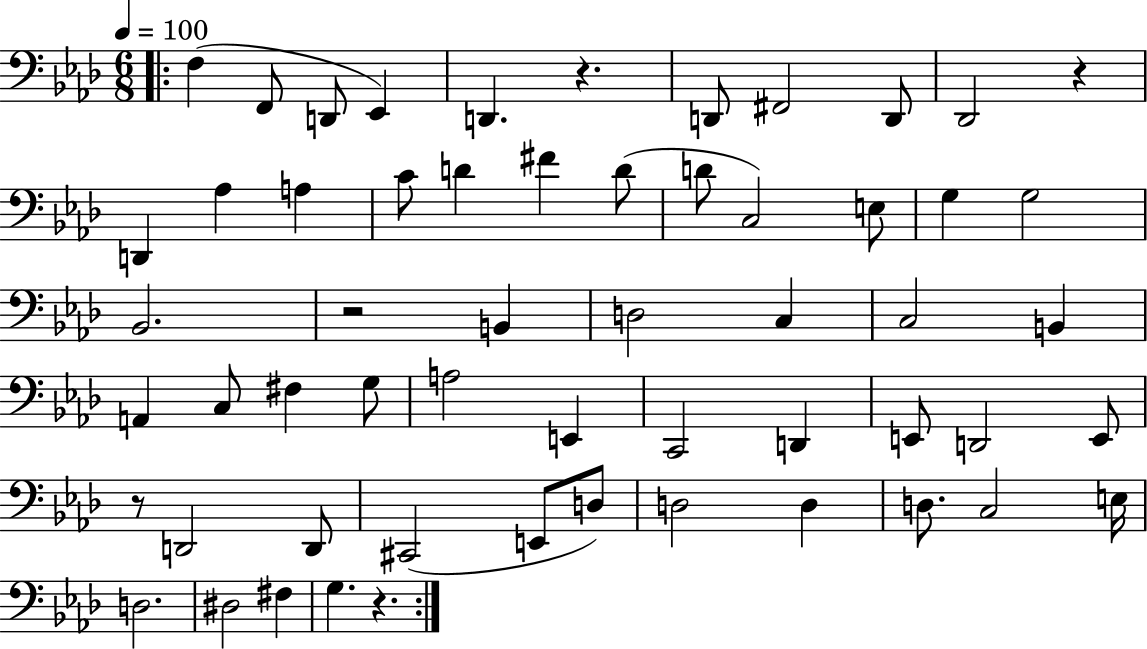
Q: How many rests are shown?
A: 5